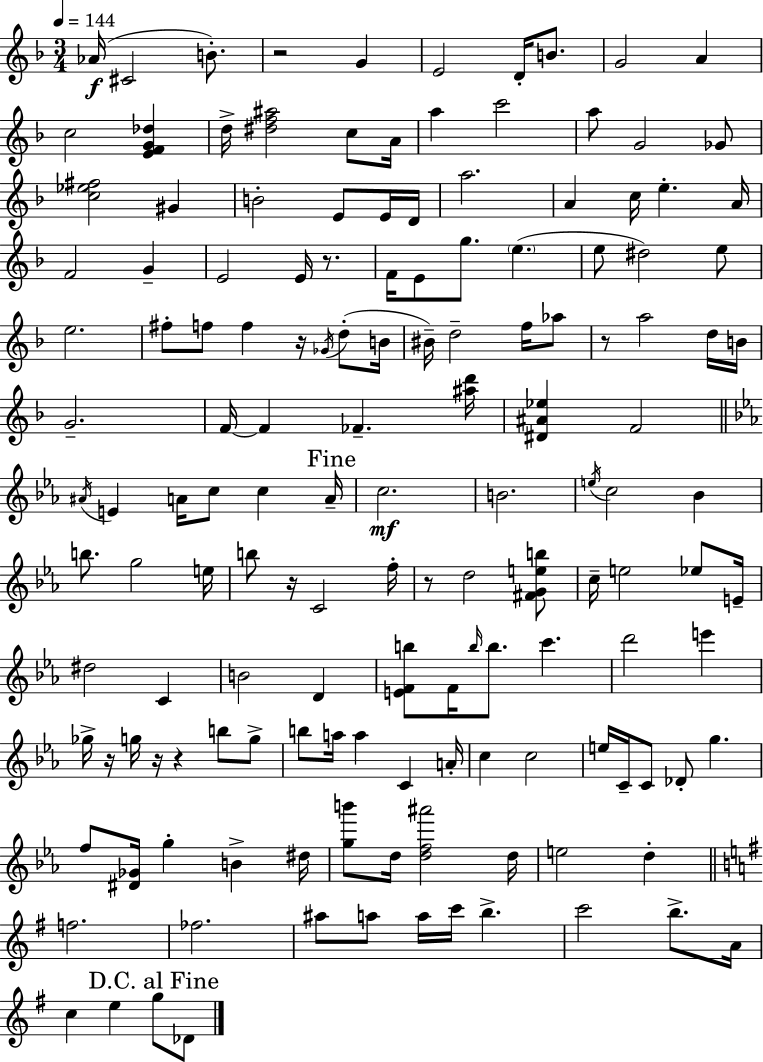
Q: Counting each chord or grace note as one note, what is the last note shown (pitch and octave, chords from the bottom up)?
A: Db4